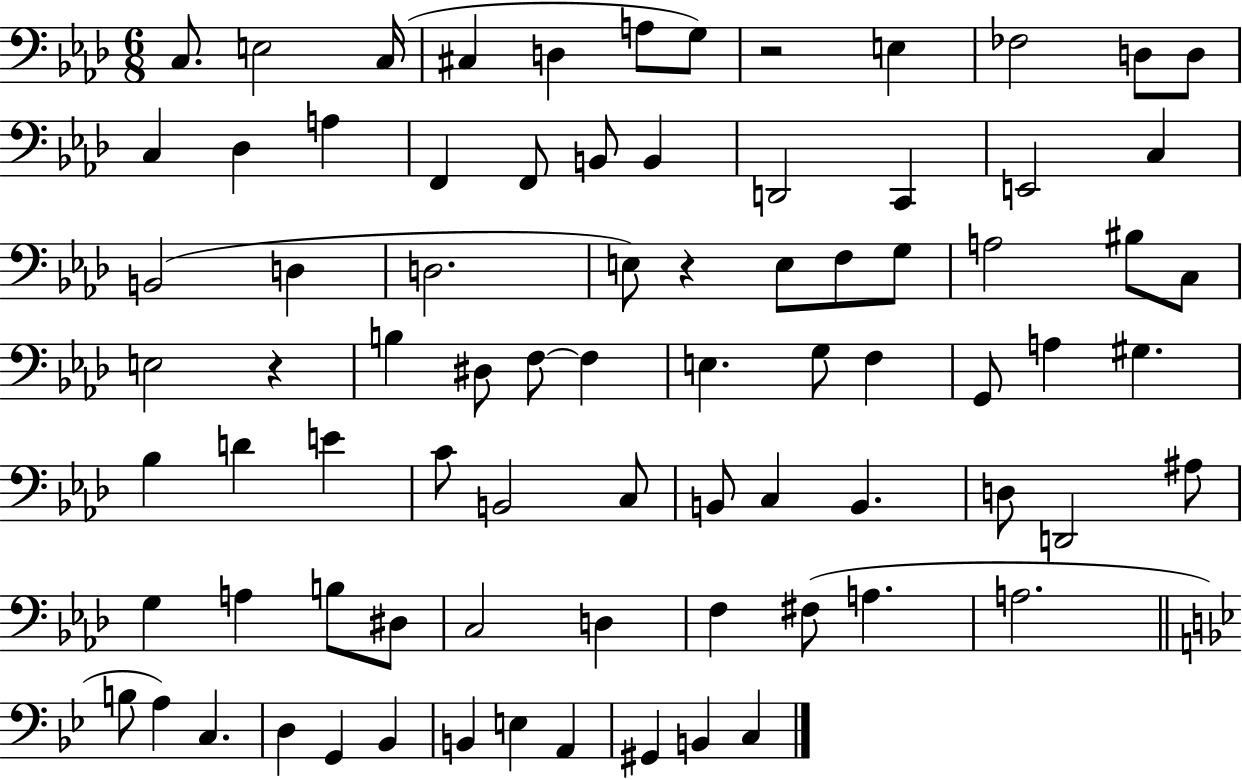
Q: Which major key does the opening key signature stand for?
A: Ab major